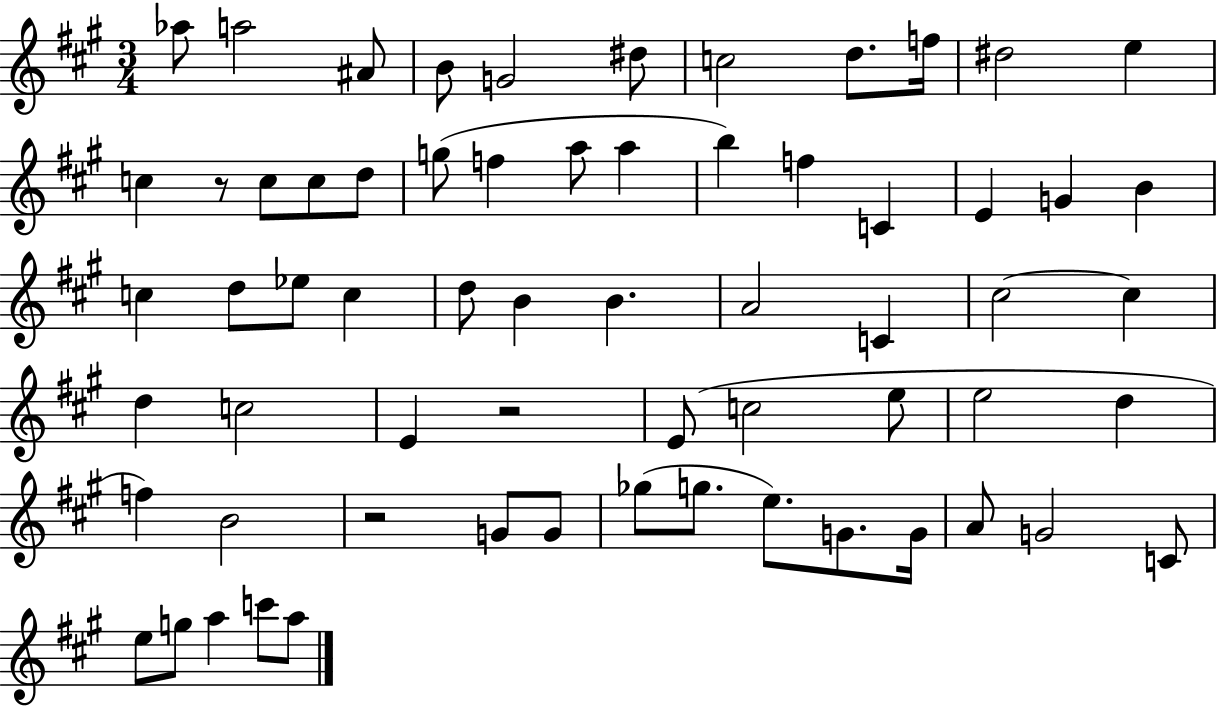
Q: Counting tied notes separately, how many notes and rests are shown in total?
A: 64